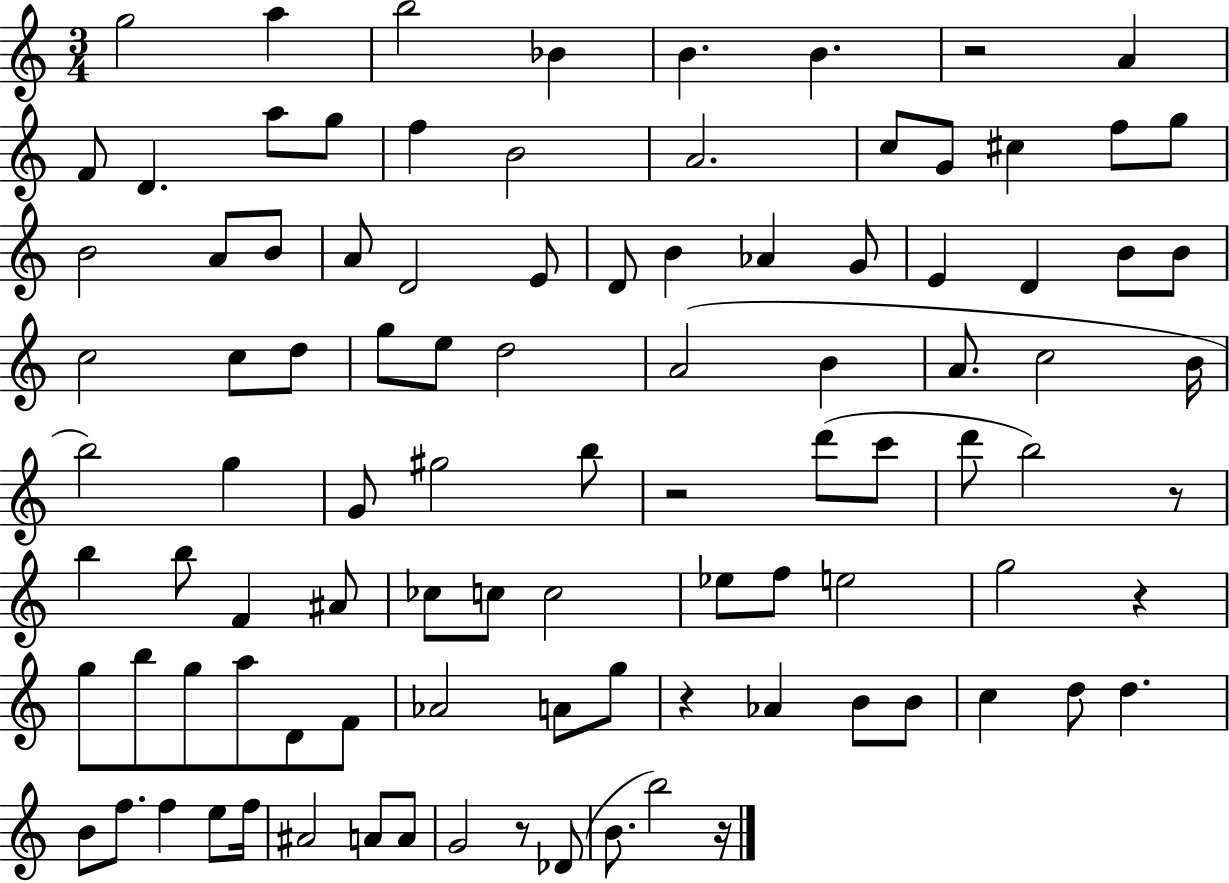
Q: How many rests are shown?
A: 7